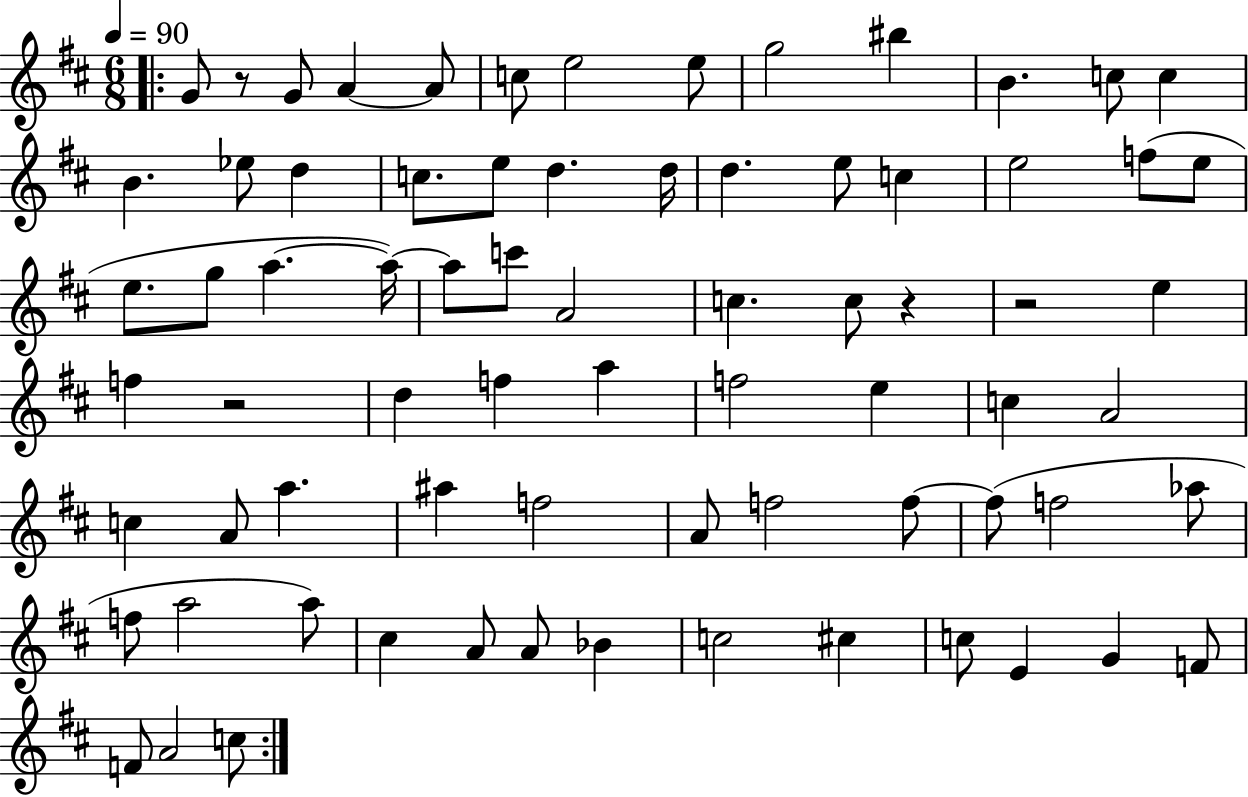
{
  \clef treble
  \numericTimeSignature
  \time 6/8
  \key d \major
  \tempo 4 = 90
  \repeat volta 2 { \bar ".|:" g'8 r8 g'8 a'4~ a'8 | c''8 e''2 e''8 | g''2 bis''4 | b'4. c''8 c''4 | \break b'4. ees''8 d''4 | c''8. e''8 d''4. d''16 | d''4. e''8 c''4 | e''2 f''8( e''8 | \break e''8. g''8 a''4.~ a''16~) | a''8 c'''8 a'2 | c''4. c''8 r4 | r2 e''4 | \break f''4 r2 | d''4 f''4 a''4 | f''2 e''4 | c''4 a'2 | \break c''4 a'8 a''4. | ais''4 f''2 | a'8 f''2 f''8~ | f''8( f''2 aes''8 | \break f''8 a''2 a''8) | cis''4 a'8 a'8 bes'4 | c''2 cis''4 | c''8 e'4 g'4 f'8 | \break f'8 a'2 c''8 | }
}